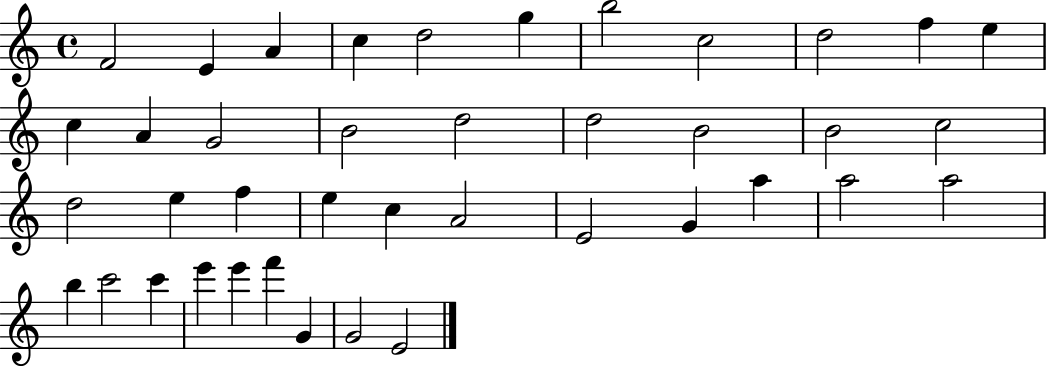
{
  \clef treble
  \time 4/4
  \defaultTimeSignature
  \key c \major
  f'2 e'4 a'4 | c''4 d''2 g''4 | b''2 c''2 | d''2 f''4 e''4 | \break c''4 a'4 g'2 | b'2 d''2 | d''2 b'2 | b'2 c''2 | \break d''2 e''4 f''4 | e''4 c''4 a'2 | e'2 g'4 a''4 | a''2 a''2 | \break b''4 c'''2 c'''4 | e'''4 e'''4 f'''4 g'4 | g'2 e'2 | \bar "|."
}